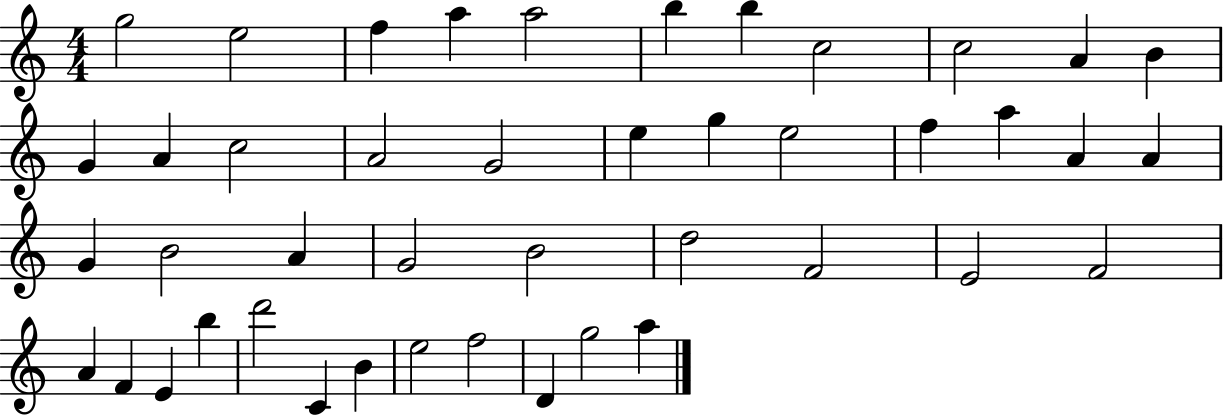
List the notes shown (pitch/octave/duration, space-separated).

G5/h E5/h F5/q A5/q A5/h B5/q B5/q C5/h C5/h A4/q B4/q G4/q A4/q C5/h A4/h G4/h E5/q G5/q E5/h F5/q A5/q A4/q A4/q G4/q B4/h A4/q G4/h B4/h D5/h F4/h E4/h F4/h A4/q F4/q E4/q B5/q D6/h C4/q B4/q E5/h F5/h D4/q G5/h A5/q